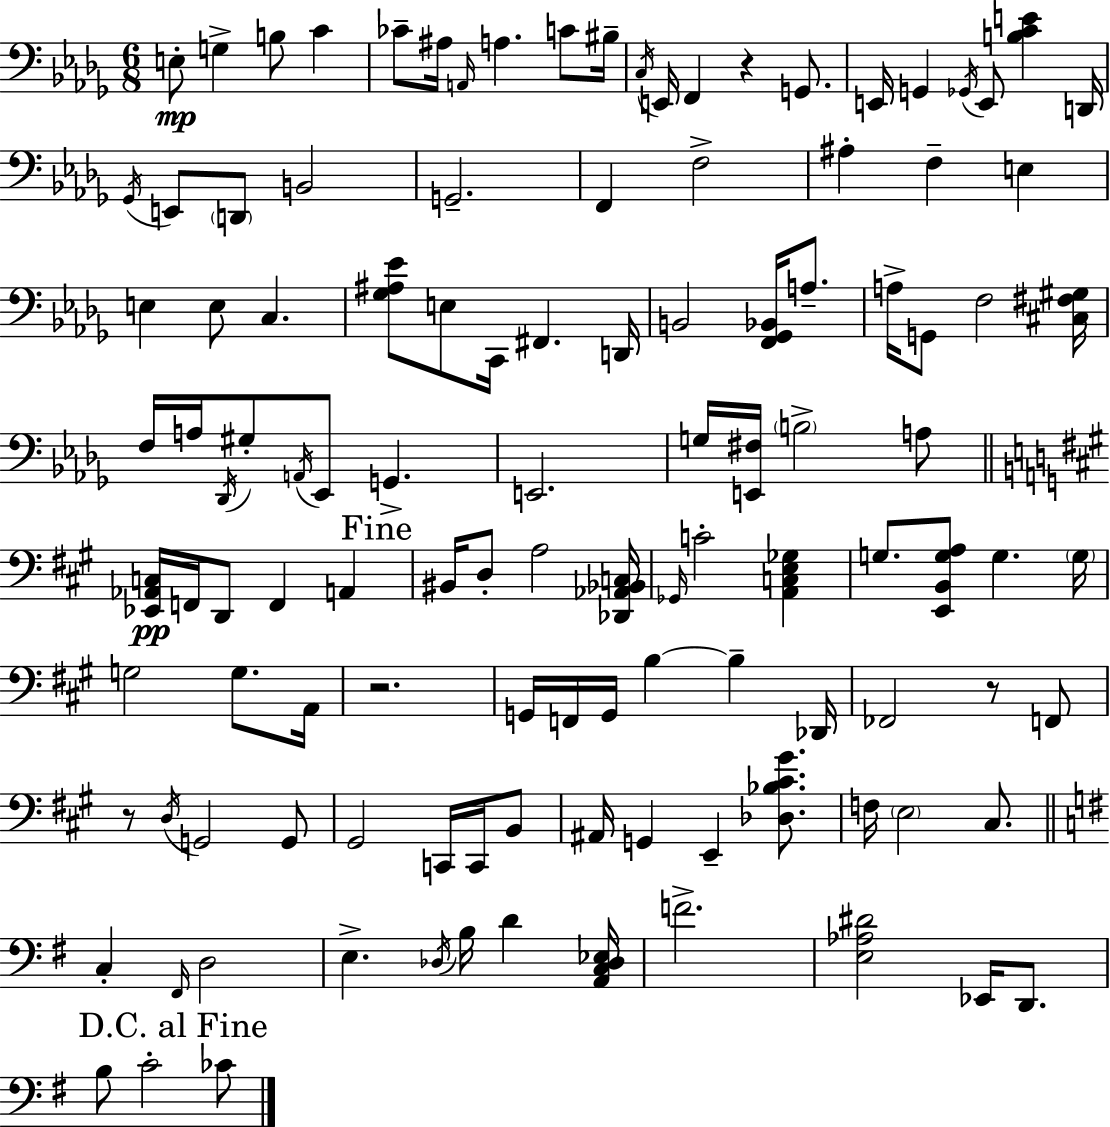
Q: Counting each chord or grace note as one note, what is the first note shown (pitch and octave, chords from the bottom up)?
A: E3